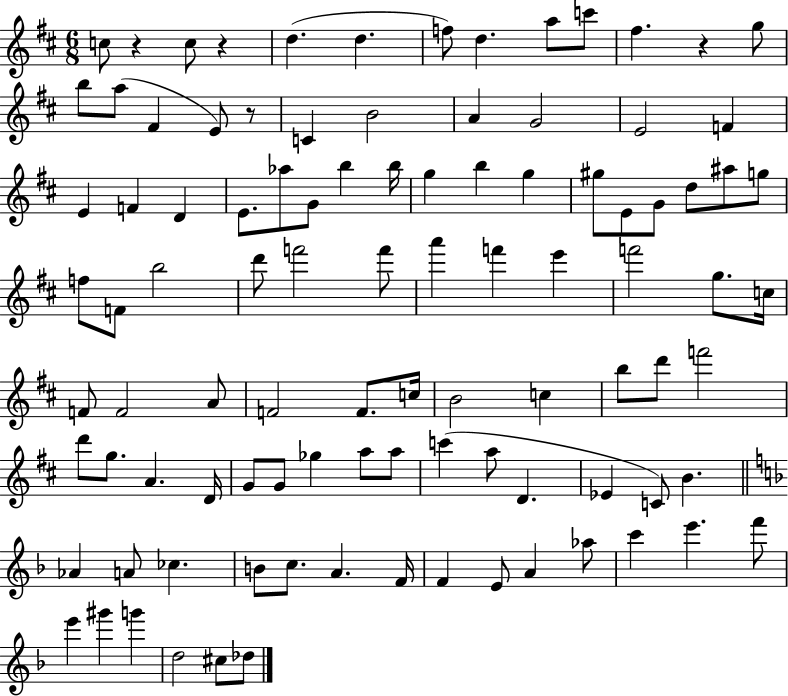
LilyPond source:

{
  \clef treble
  \numericTimeSignature
  \time 6/8
  \key d \major
  c''8 r4 c''8 r4 | d''4.( d''4. | f''8) d''4. a''8 c'''8 | fis''4. r4 g''8 | \break b''8 a''8( fis'4 e'8) r8 | c'4 b'2 | a'4 g'2 | e'2 f'4 | \break e'4 f'4 d'4 | e'8. aes''8 g'8 b''4 b''16 | g''4 b''4 g''4 | gis''8 e'8 g'8 d''8 ais''8 g''8 | \break f''8 f'8 b''2 | d'''8 f'''2 f'''8 | a'''4 f'''4 e'''4 | f'''2 g''8. c''16 | \break f'8 f'2 a'8 | f'2 f'8. c''16 | b'2 c''4 | b''8 d'''8 f'''2 | \break d'''8 g''8. a'4. d'16 | g'8 g'8 ges''4 a''8 a''8 | c'''4( a''8 d'4. | ees'4 c'8) b'4. | \break \bar "||" \break \key f \major aes'4 a'8 ces''4. | b'8 c''8. a'4. f'16 | f'4 e'8 a'4 aes''8 | c'''4 e'''4. f'''8 | \break e'''4 gis'''4 g'''4 | d''2 cis''8 des''8 | \bar "|."
}